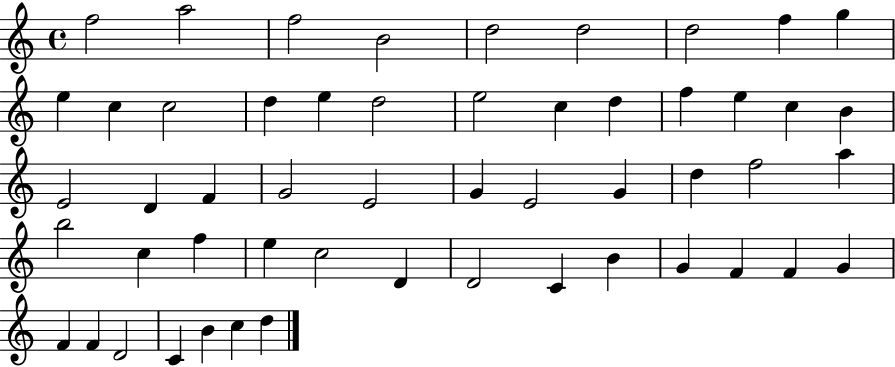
{
  \clef treble
  \time 4/4
  \defaultTimeSignature
  \key c \major
  f''2 a''2 | f''2 b'2 | d''2 d''2 | d''2 f''4 g''4 | \break e''4 c''4 c''2 | d''4 e''4 d''2 | e''2 c''4 d''4 | f''4 e''4 c''4 b'4 | \break e'2 d'4 f'4 | g'2 e'2 | g'4 e'2 g'4 | d''4 f''2 a''4 | \break b''2 c''4 f''4 | e''4 c''2 d'4 | d'2 c'4 b'4 | g'4 f'4 f'4 g'4 | \break f'4 f'4 d'2 | c'4 b'4 c''4 d''4 | \bar "|."
}